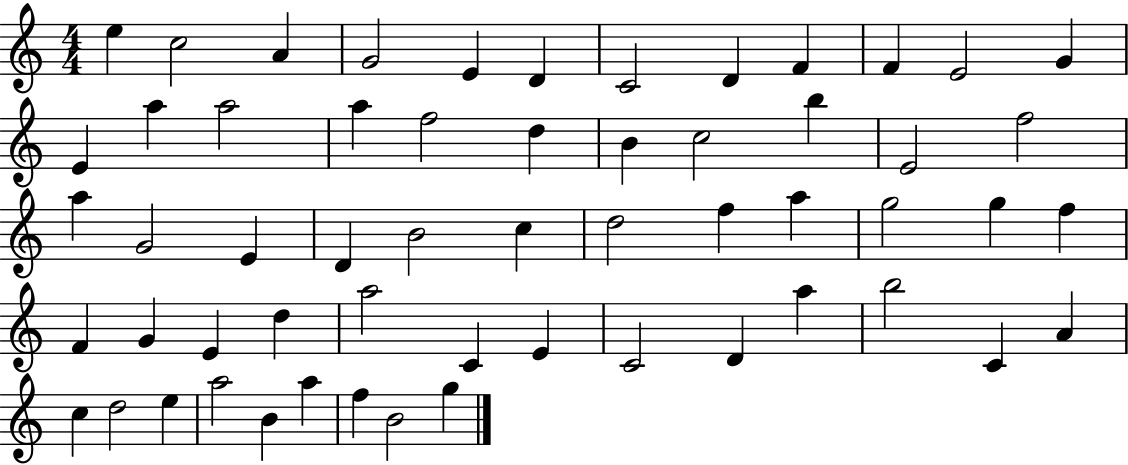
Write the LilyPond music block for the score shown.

{
  \clef treble
  \numericTimeSignature
  \time 4/4
  \key c \major
  e''4 c''2 a'4 | g'2 e'4 d'4 | c'2 d'4 f'4 | f'4 e'2 g'4 | \break e'4 a''4 a''2 | a''4 f''2 d''4 | b'4 c''2 b''4 | e'2 f''2 | \break a''4 g'2 e'4 | d'4 b'2 c''4 | d''2 f''4 a''4 | g''2 g''4 f''4 | \break f'4 g'4 e'4 d''4 | a''2 c'4 e'4 | c'2 d'4 a''4 | b''2 c'4 a'4 | \break c''4 d''2 e''4 | a''2 b'4 a''4 | f''4 b'2 g''4 | \bar "|."
}